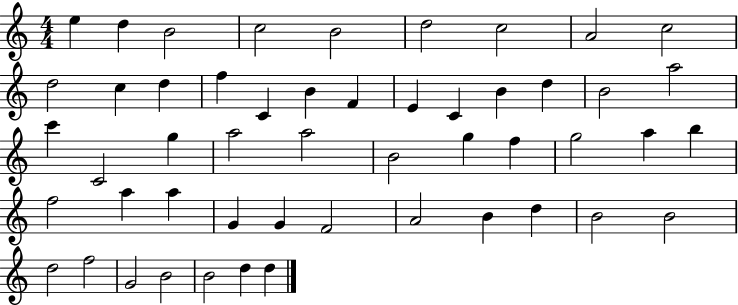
{
  \clef treble
  \numericTimeSignature
  \time 4/4
  \key c \major
  e''4 d''4 b'2 | c''2 b'2 | d''2 c''2 | a'2 c''2 | \break d''2 c''4 d''4 | f''4 c'4 b'4 f'4 | e'4 c'4 b'4 d''4 | b'2 a''2 | \break c'''4 c'2 g''4 | a''2 a''2 | b'2 g''4 f''4 | g''2 a''4 b''4 | \break f''2 a''4 a''4 | g'4 g'4 f'2 | a'2 b'4 d''4 | b'2 b'2 | \break d''2 f''2 | g'2 b'2 | b'2 d''4 d''4 | \bar "|."
}